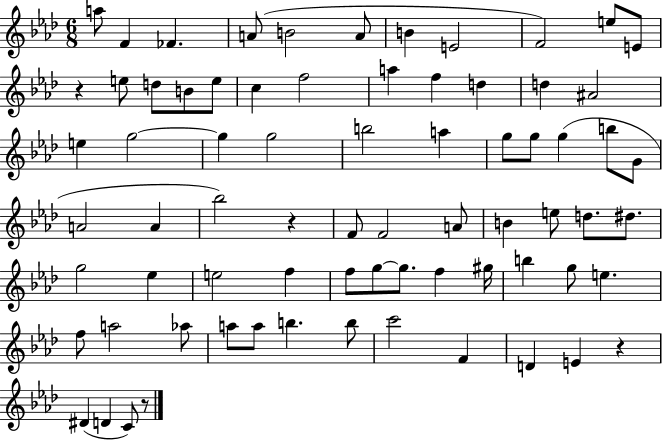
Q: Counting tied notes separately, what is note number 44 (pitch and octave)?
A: G5